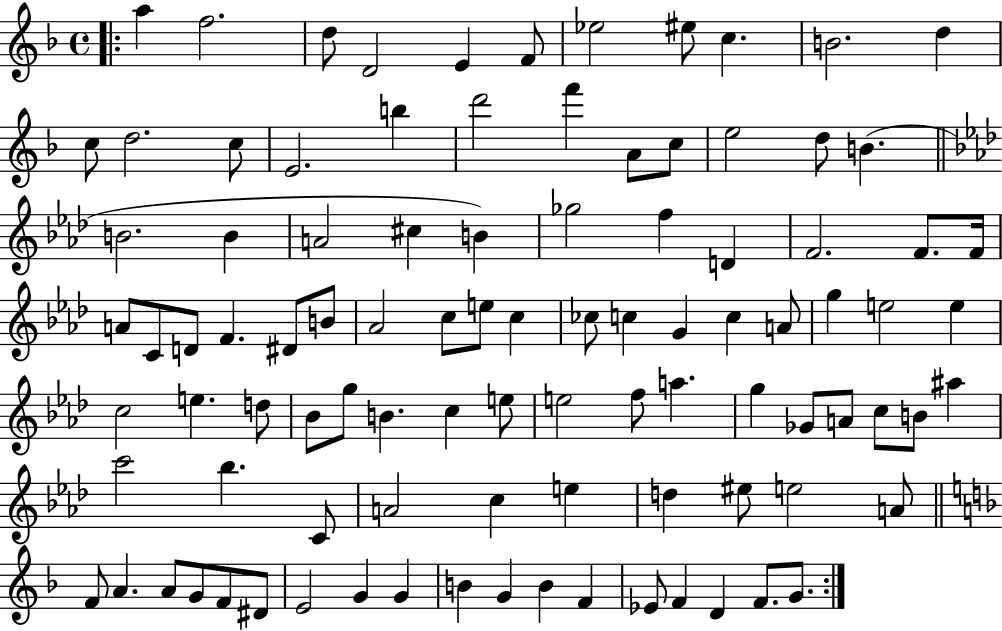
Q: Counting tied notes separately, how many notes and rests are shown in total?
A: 97